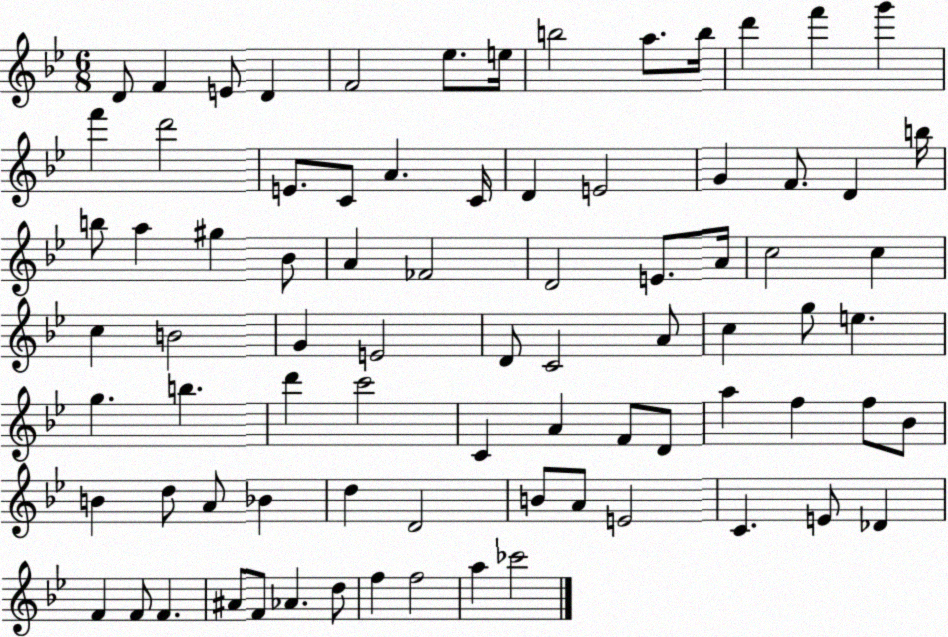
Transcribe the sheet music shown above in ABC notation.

X:1
T:
M:6/8
L:1/8
K:Bb
D F2 =E D2 | F4 e3/2 =e/2 | =b4 a3/2 =b/2 | d'2 f'2 g'2 |
f'2 d'4 | =E3/2 C A3 C/2 | D2 =E4 | G2 F3/2 D2 =b/2 |
=b a2 ^g2 _B | A2 _F4 | D4 =E3/2 A/2 | c4 c2 |
c2 =B4 | G2 =E4 | D C4 A | c2 g =e3 |
g3 =b3 | d'2 c'4 | C2 A2 F D | a2 f2 f B |
=B2 d A _B2 | d2 D4 | =B A =E4 | C3 =E _D2 |
F2 F F3 | ^A F _A3 d | f2 f4 | a2 _c'4 |]